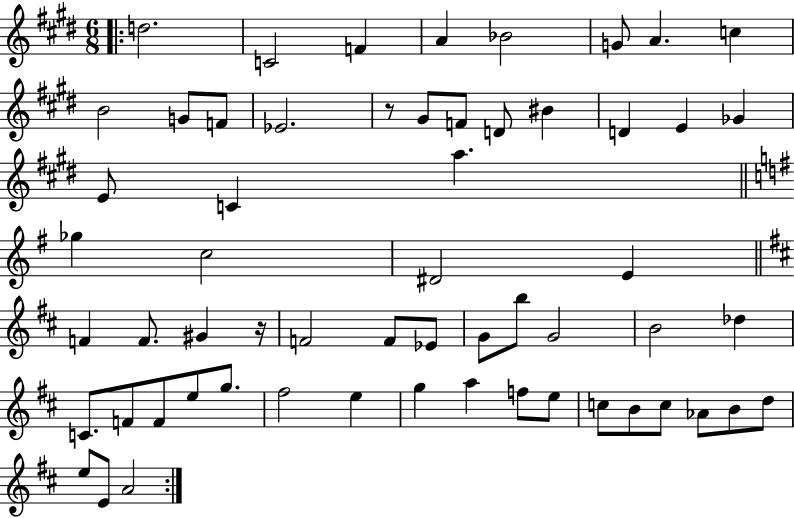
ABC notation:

X:1
T:
M:6/8
L:1/8
K:E
|: =d6 | =C4 =F2 | A2 _B4 | =G A3 =c2 |
B4 =G =F | _E6 | z G =F =D ^B2 | =D2 E2 _G2 |
E =C2 a3 ||
K:G
_g2 c4 | ^D4 E2 ||
K:D
=F2 =F3/2 ^G2 z/2 | =F4 =F _E | G b G4 | B4 _d2 |
=C3/2 =F =F e g3/2 | f4 e2 | g2 a2 =f e | =c B =c _A B d |
e E A4 :|